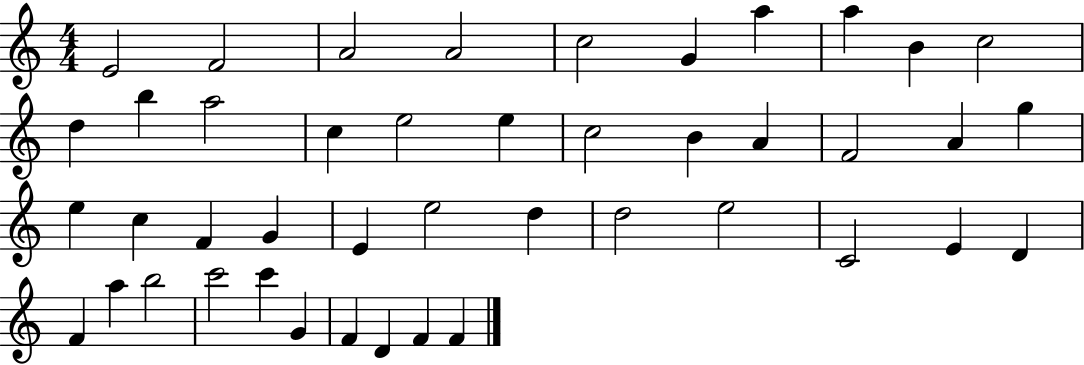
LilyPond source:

{
  \clef treble
  \numericTimeSignature
  \time 4/4
  \key c \major
  e'2 f'2 | a'2 a'2 | c''2 g'4 a''4 | a''4 b'4 c''2 | \break d''4 b''4 a''2 | c''4 e''2 e''4 | c''2 b'4 a'4 | f'2 a'4 g''4 | \break e''4 c''4 f'4 g'4 | e'4 e''2 d''4 | d''2 e''2 | c'2 e'4 d'4 | \break f'4 a''4 b''2 | c'''2 c'''4 g'4 | f'4 d'4 f'4 f'4 | \bar "|."
}